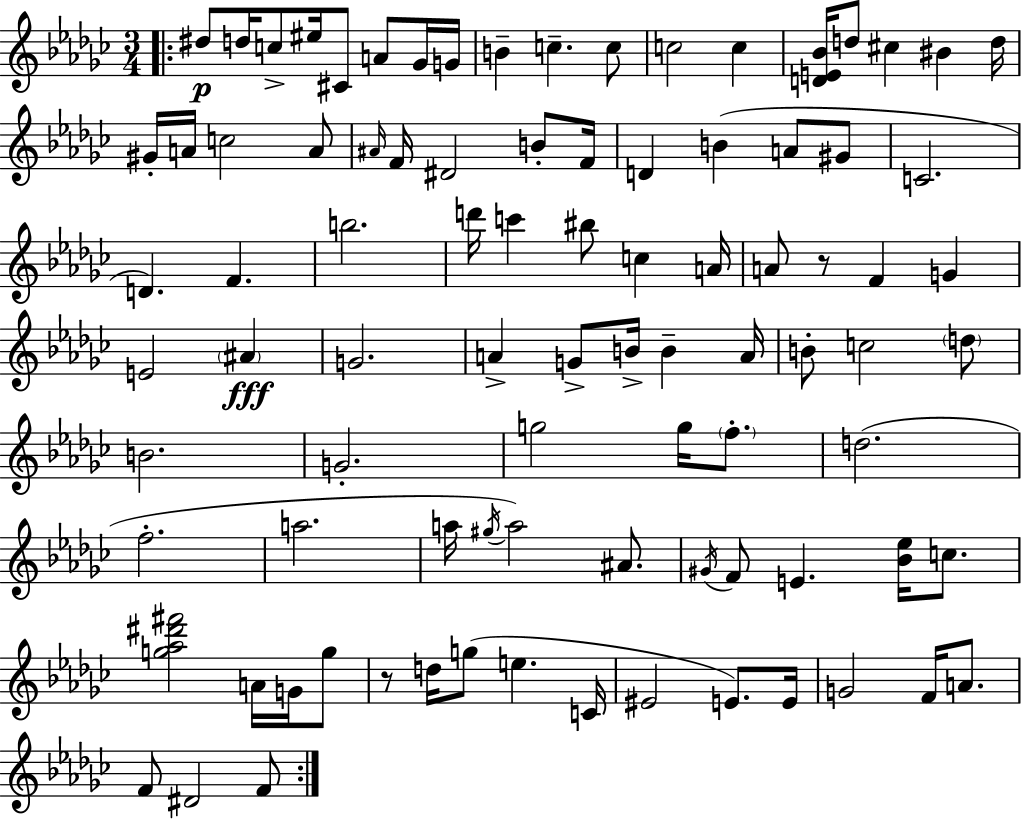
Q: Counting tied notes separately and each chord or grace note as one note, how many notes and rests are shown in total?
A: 90